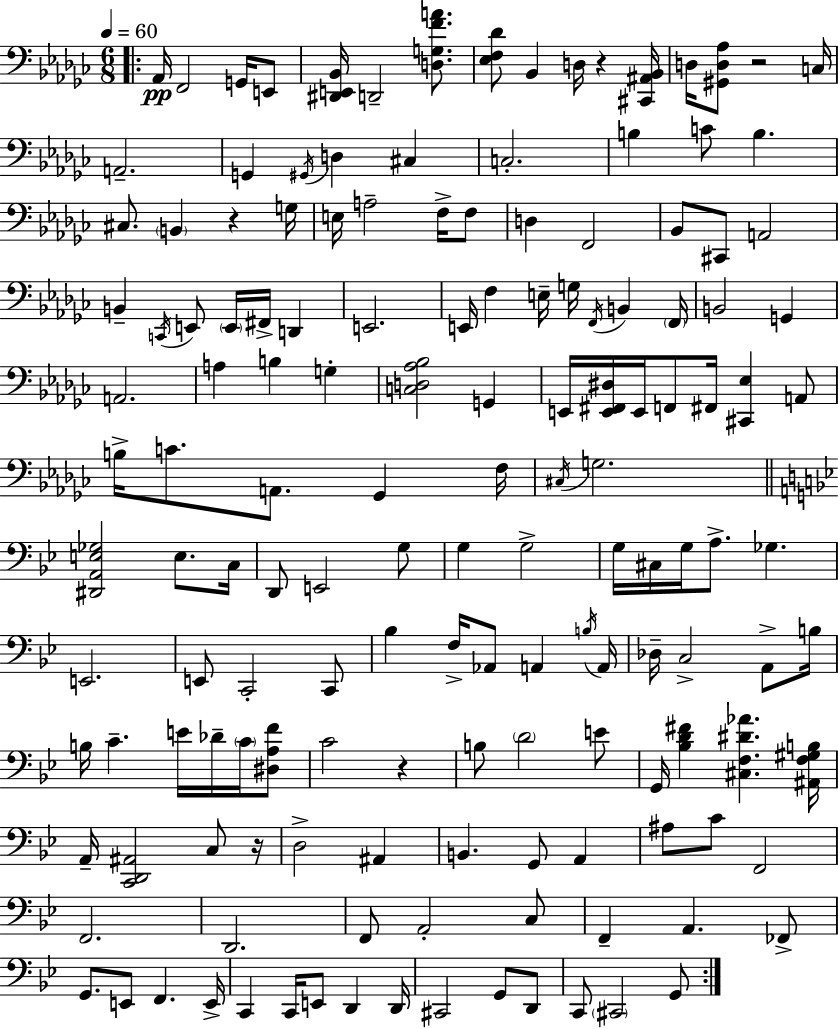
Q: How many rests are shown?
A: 5